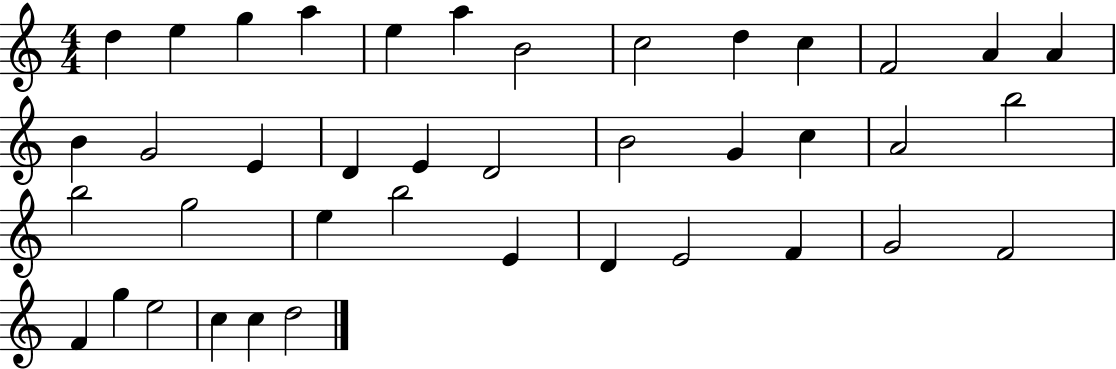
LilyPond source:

{
  \clef treble
  \numericTimeSignature
  \time 4/4
  \key c \major
  d''4 e''4 g''4 a''4 | e''4 a''4 b'2 | c''2 d''4 c''4 | f'2 a'4 a'4 | \break b'4 g'2 e'4 | d'4 e'4 d'2 | b'2 g'4 c''4 | a'2 b''2 | \break b''2 g''2 | e''4 b''2 e'4 | d'4 e'2 f'4 | g'2 f'2 | \break f'4 g''4 e''2 | c''4 c''4 d''2 | \bar "|."
}